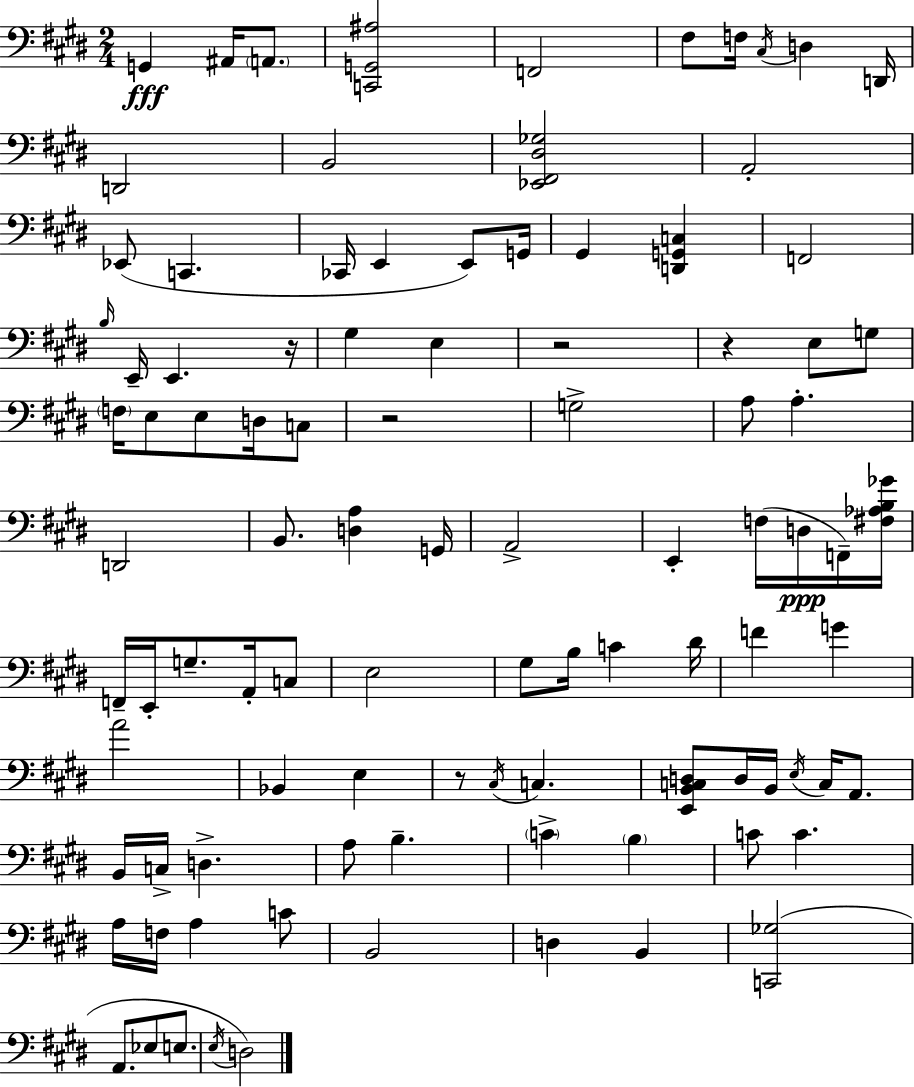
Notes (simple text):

G2/q A#2/s A2/e. [C2,G2,A#3]/h F2/h F#3/e F3/s {C#3/s} D3/q D2/s D2/h B2/h [Eb2,F#2,D#3,Gb3]/h A2/h Eb2/e C2/q. Cb2/s E2/q E2/e G2/s G#2/q [D2,G2,C3]/q F2/h {B3/s} E2/s E2/q. R/s G#3/q E3/q R/h R/q E3/e G3/e F3/s E3/e E3/e D3/s C3/e R/h G3/h A3/e A3/q. D2/h B2/e. [D3,A3]/q G2/s A2/h E2/q F3/s D3/s F2/s [F#3,Ab3,B3,Gb4]/s F2/s E2/s G3/e. A2/s C3/e E3/h G#3/e B3/s C4/q D#4/s F4/q G4/q A4/h Bb2/q E3/q R/e {C#3/s} C3/q. [E2,B2,C3,D3]/e D3/s B2/s {E3/s} C3/s A2/e. B2/s C3/s D3/q. A3/e B3/q. C4/q B3/q C4/e C4/q. A3/s F3/s A3/q C4/e B2/h D3/q B2/q [C2,Gb3]/h A2/e. Eb3/e E3/e. {E3/s} D3/h